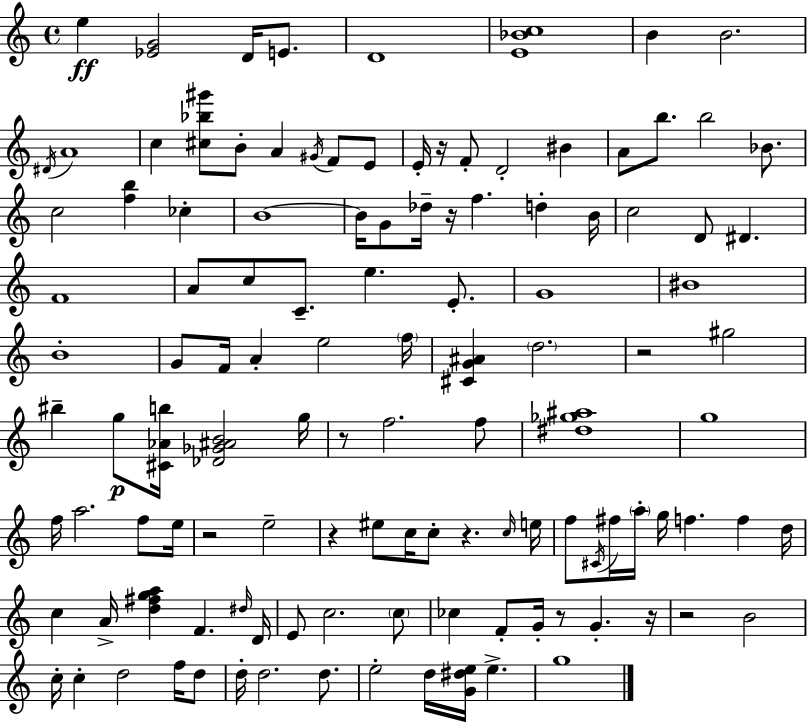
{
  \clef treble
  \time 4/4
  \defaultTimeSignature
  \key c \major
  e''4\ff <ees' g'>2 d'16 e'8. | d'1 | <e' bes' c''>1 | b'4 b'2. | \break \acciaccatura { dis'16 } a'1 | c''4 <cis'' bes'' gis'''>8 b'8-. a'4 \acciaccatura { gis'16 } f'8 e'8 | e'16-. r16 f'8-. d'2-. bis'4 | a'8 b''8. b''2 bes'8. | \break c''2 <f'' b''>4 ces''4-. | b'1~ | b'16 g'8 des''16-- r16 f''4. d''4-. b'16 | c''2 d'8 dis'4. | \break f'1 | a'8 c''8 c'8.-- e''4. e'8.-. | g'1 | bis'1 | \break b'1-. | g'8 f'16 a'4-. e''2 \parenthesize f''16 | <cis' g' ais'>4 \parenthesize d''2. | r2 gis''2 | \break bis''4-- g''8\p <cis' aes' b''>16 <des' ges' ais' b'>2 g''16 | r8 f''2. f''8 | <dis'' ges'' ais''>1 | g''1 | \break f''16 a''2. f''8 e''16 | r2 e''2-- | r4 eis''8 c''16 c''8-. r4. \grace { c''16 } e''16 | f''8 \acciaccatura { cis'16 } fis''16 \parenthesize a''16-. g''16 f''4. f''4 d''16 | \break c''4 a'16-> <d'' fis'' g'' a''>4 f'4. \grace { dis''16 } d'16 | e'8 c''2. \parenthesize c''8 | ces''4 f'8-. g'16-. r8 g'4.-. r16 | r2 b'2 | \break c''16-. c''4-. d''2 f''16 d''8 | d''16-. d''2. d''8. | e''2-. d''16 <g' dis'' e''>16 e''4.-> | g''1 | \break \bar "|."
}